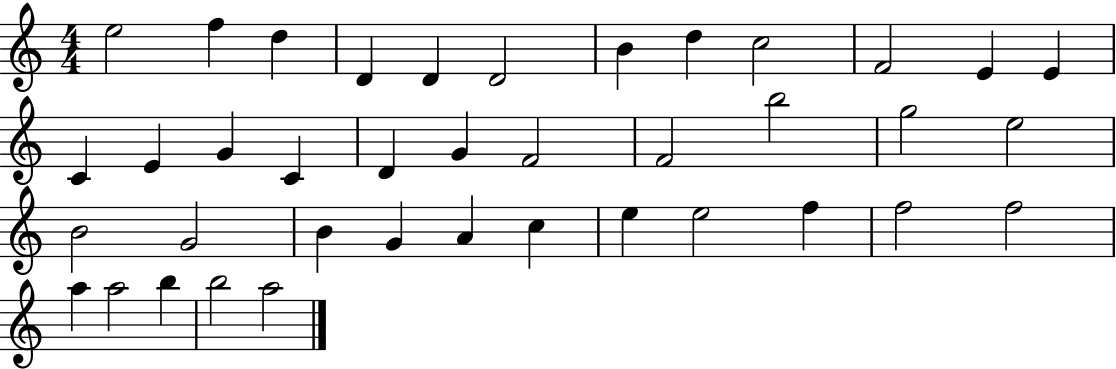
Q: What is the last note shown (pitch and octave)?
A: A5